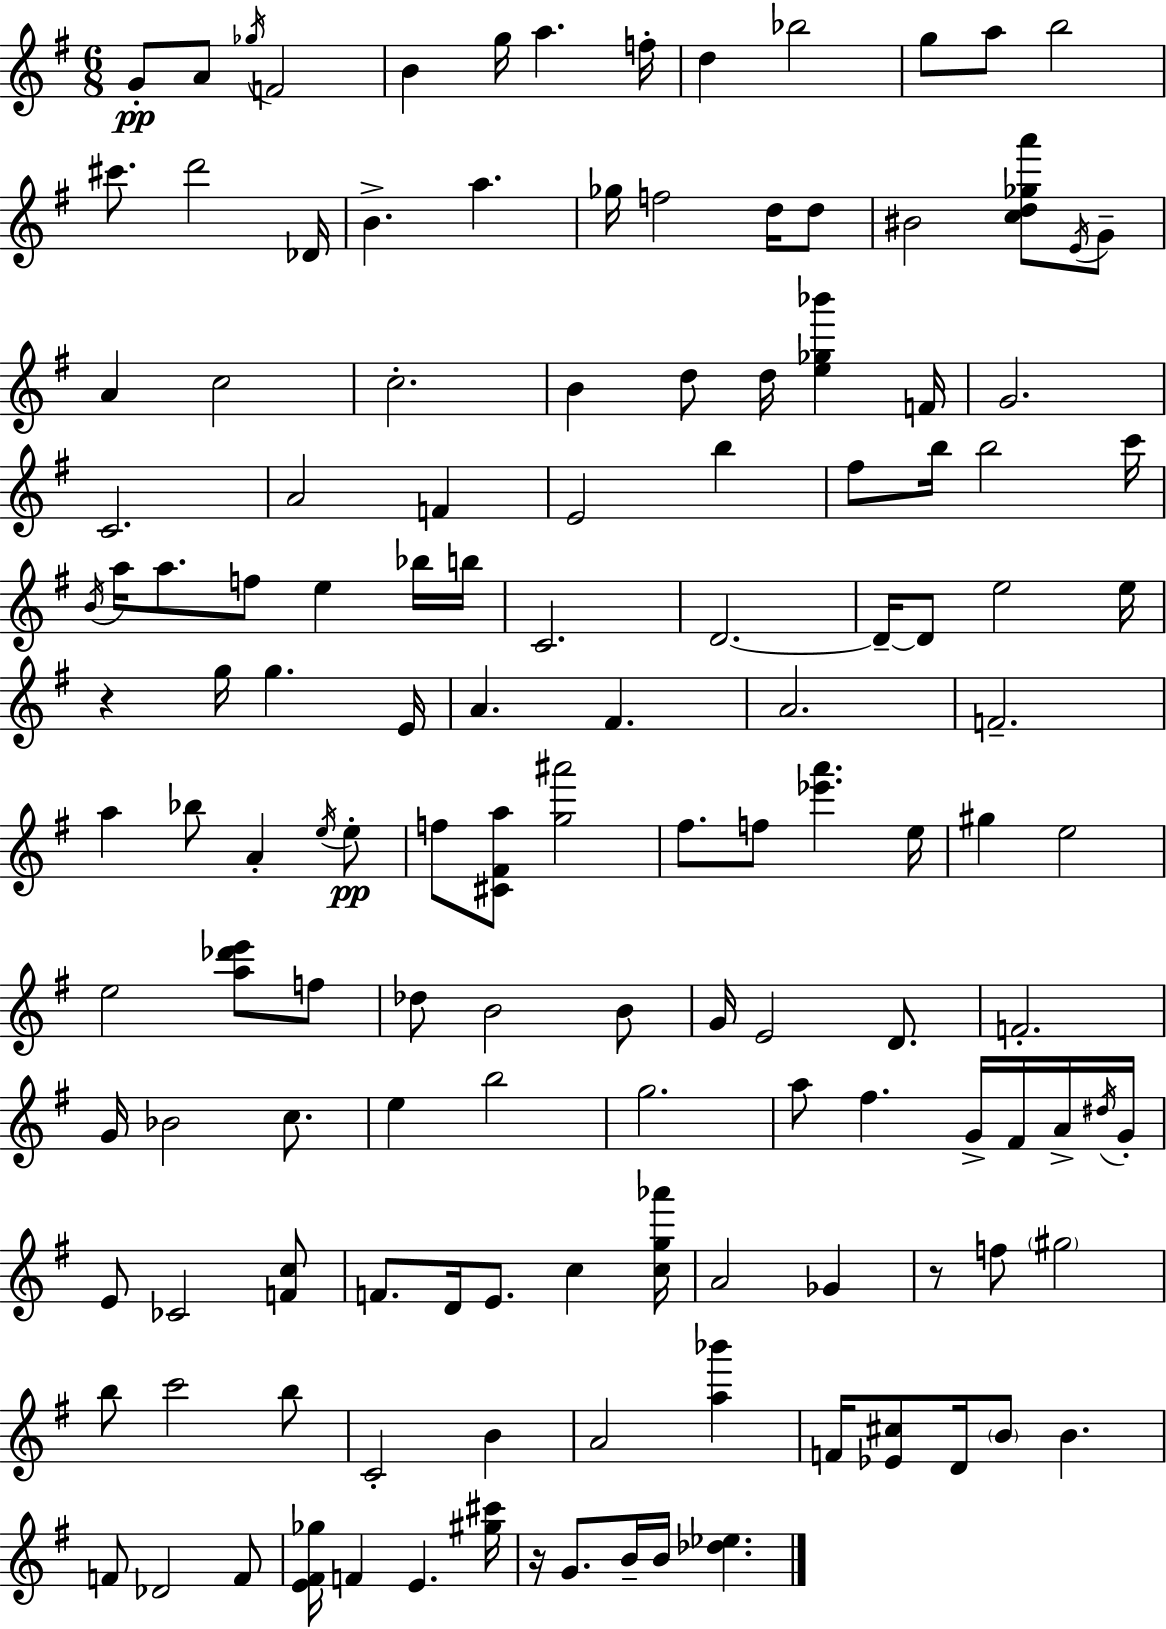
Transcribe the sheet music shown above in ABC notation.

X:1
T:
M:6/8
L:1/8
K:Em
!pp!.G A {/_g/2} =F4 | B2 g/2 a3 .=f/2 | d2 _b4 | g a b4 |
^c'3/2 d'4 _D/2 | !accent!B3 a3 | _g/2 =f4 d/2 d | ^B4 [cd_ga'] {/E/2} !tenuto!=G |
A2 c4 | .c6 | B2 d d/2 [e_g_b']2 =F/2 | G6 |
C6 | A4 =F2 | E4 b2 | f b/2 b4 c'/2 |
{/B/2} a/2 a3/2 =f e2 _b/2 =b/2 | C6 | D6- | !tenuto!D/2- D e4 e/2 |
z2 g/2 g3 E/2 | A3 F3 | A6 | !tenuto!=F6 |
a2 _b .A2 {/e/2} !pp!.e | =f [^C^Fa] [g^a']4 | f3/2 =f [_e'a']3 =e/2 | ^g2 e4 |
e4 [a_d'e'] =f | _d B4 B | G/2 E4 D3/2 | .=F6 |
G/2 _B4 c3/2 | e2 b4 | g6 | a f3 !accent!G/2 F/2 !accent!A/2 {/^d/2} .G/2 |
E _C4 [=F=c] | =F3/2 D/2 E3/2 c2 [cg_a']/2 | A4 _G2 | z =f ^g4 |
b c'4 b | .C4 B2 | A4 [a_b']2 | =F/2 [_E^c] D/2 B B3 |
=F _D4 =F | [EF_g]/2 =F2 E3 [^g^c']/2 | z/2 G3/2 !tenuto!B/2 B/2 [_d_e]3 |]